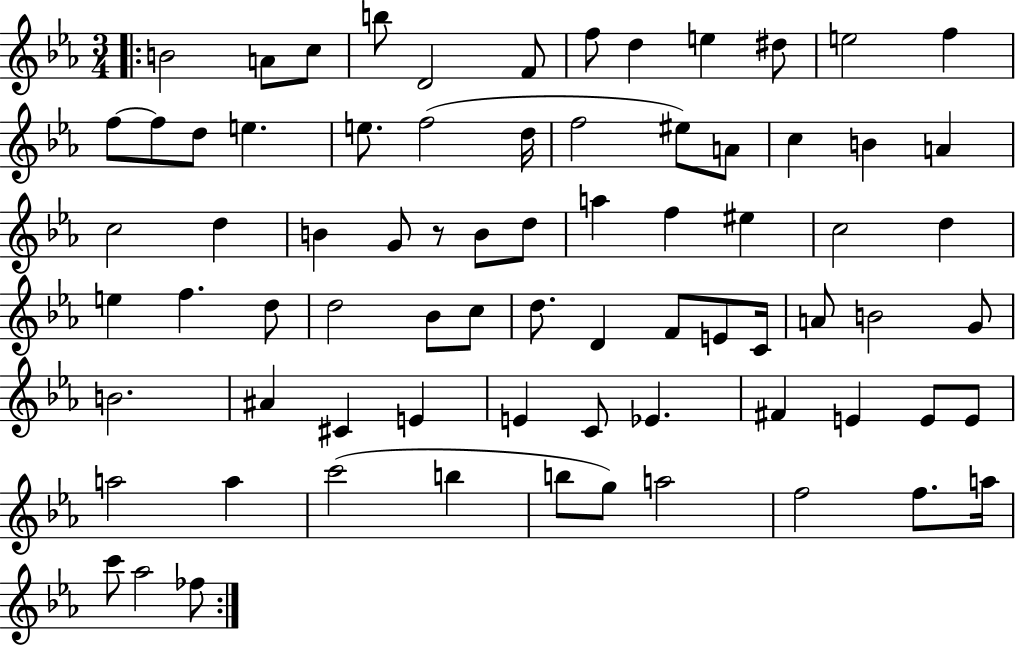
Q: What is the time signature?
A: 3/4